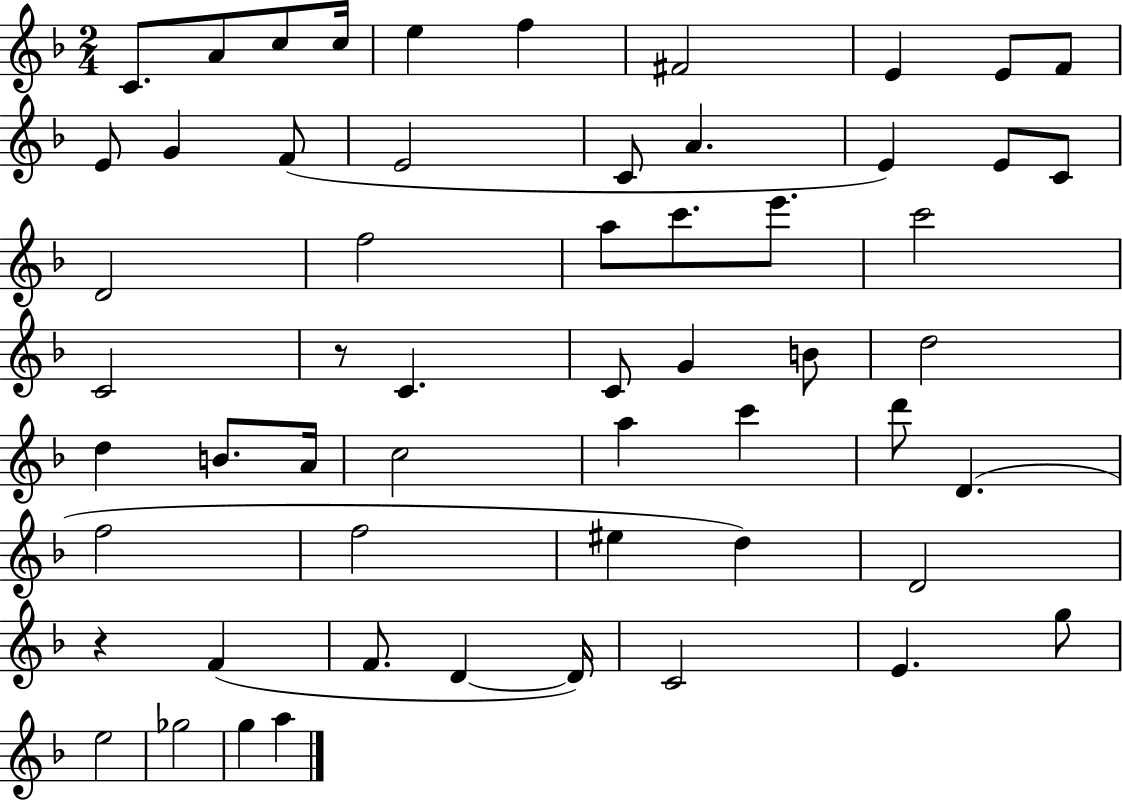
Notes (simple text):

C4/e. A4/e C5/e C5/s E5/q F5/q F#4/h E4/q E4/e F4/e E4/e G4/q F4/e E4/h C4/e A4/q. E4/q E4/e C4/e D4/h F5/h A5/e C6/e. E6/e. C6/h C4/h R/e C4/q. C4/e G4/q B4/e D5/h D5/q B4/e. A4/s C5/h A5/q C6/q D6/e D4/q. F5/h F5/h E#5/q D5/q D4/h R/q F4/q F4/e. D4/q D4/s C4/h E4/q. G5/e E5/h Gb5/h G5/q A5/q